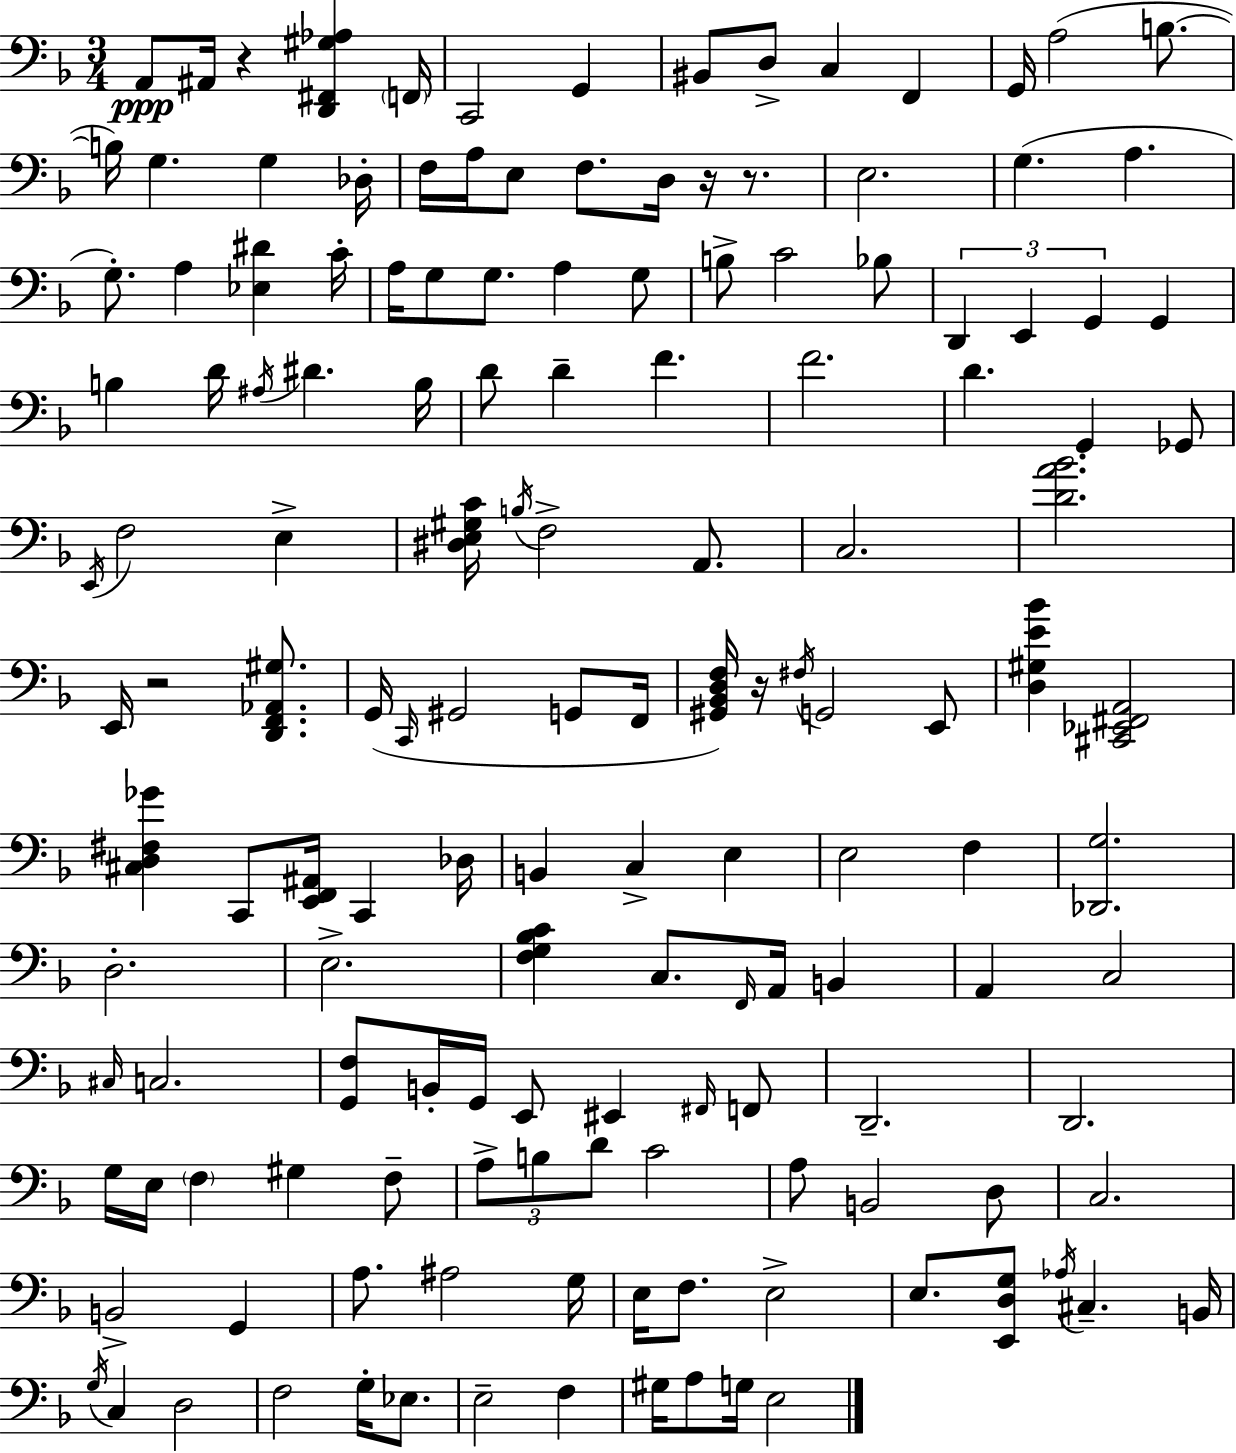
A2/e A#2/s R/q [D2,F#2,G#3,Ab3]/q F2/s C2/h G2/q B#2/e D3/e C3/q F2/q G2/s A3/h B3/e. B3/s G3/q. G3/q Db3/s F3/s A3/s E3/e F3/e. D3/s R/s R/e. E3/h. G3/q. A3/q. G3/e. A3/q [Eb3,D#4]/q C4/s A3/s G3/e G3/e. A3/q G3/e B3/e C4/h Bb3/e 3(D2/q E2/q G2/q) G2/q B3/q D4/s {A#3/s} D#4/q. B3/s D4/e D4/q F4/q. F4/h. D4/q. G2/q Gb2/e {E2/s} F3/h E3/q [D#3,E3,G#3,C4]/s {B3/s} F3/h A2/e. C3/h. [D4,A4,Bb4]/h. E2/s R/h [D2,F2,Ab2,G#3]/e. G2/s {C2/s} G#2/h G2/e F2/s [G#2,Bb2,D3,F3]/s R/s {F#3/s} G2/h E2/e [D3,G#3,E4,Bb4]/q [C#2,Eb2,F#2,A2]/h [C#3,D3,F#3,Gb4]/q C2/e [E2,F2,A#2]/s C2/q Db3/s B2/q C3/q E3/q E3/h F3/q [Db2,G3]/h. D3/h. E3/h. [F3,G3,Bb3,C4]/q C3/e. {F2/s} A2/s B2/q A2/q C3/h {C#3/s} C3/h. [G2,F3]/e B2/s G2/s E2/e E#2/q {F#2/s} F2/e D2/h. D2/h. G3/s E3/s F3/q G#3/q F3/e 3(A3/e B3/e D4/e) C4/h A3/e B2/h D3/e C3/h. B2/h G2/q A3/e. A#3/h G3/s E3/s F3/e. E3/h E3/e. [E2,D3,G3]/e {Ab3/s} C#3/q. B2/s {G3/s} C3/q D3/h F3/h G3/s Eb3/e. E3/h F3/q G#3/s A3/e G3/s E3/h